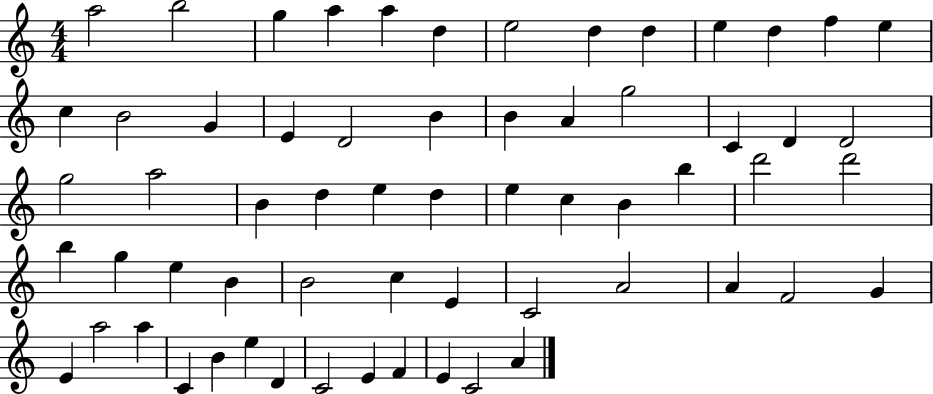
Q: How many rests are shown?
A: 0